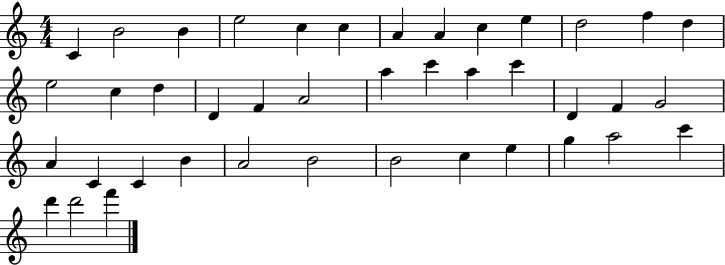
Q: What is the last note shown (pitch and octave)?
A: F6